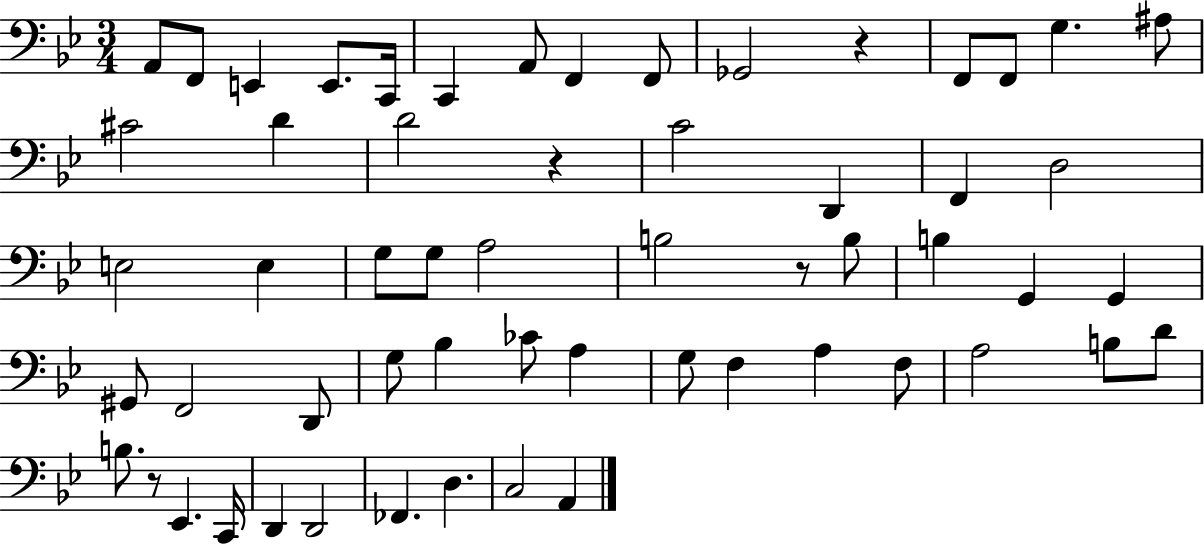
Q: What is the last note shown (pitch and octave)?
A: A2